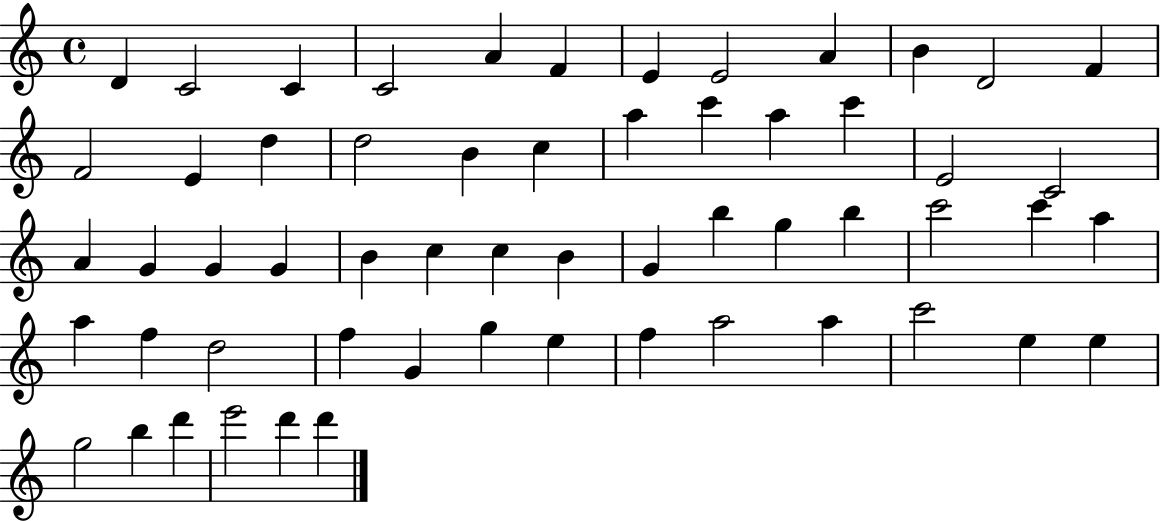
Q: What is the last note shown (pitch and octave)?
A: D6